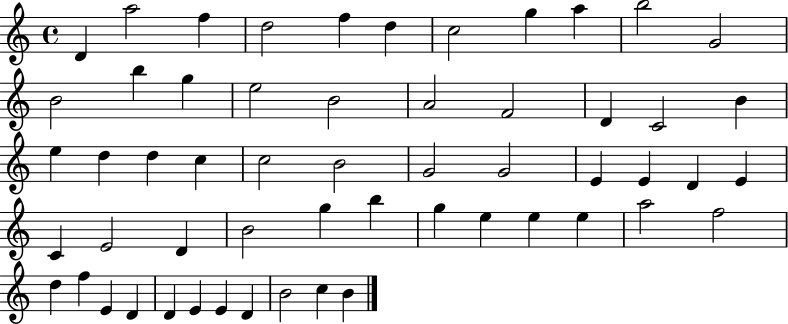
D4/q A5/h F5/q D5/h F5/q D5/q C5/h G5/q A5/q B5/h G4/h B4/h B5/q G5/q E5/h B4/h A4/h F4/h D4/q C4/h B4/q E5/q D5/q D5/q C5/q C5/h B4/h G4/h G4/h E4/q E4/q D4/q E4/q C4/q E4/h D4/q B4/h G5/q B5/q G5/q E5/q E5/q E5/q A5/h F5/h D5/q F5/q E4/q D4/q D4/q E4/q E4/q D4/q B4/h C5/q B4/q